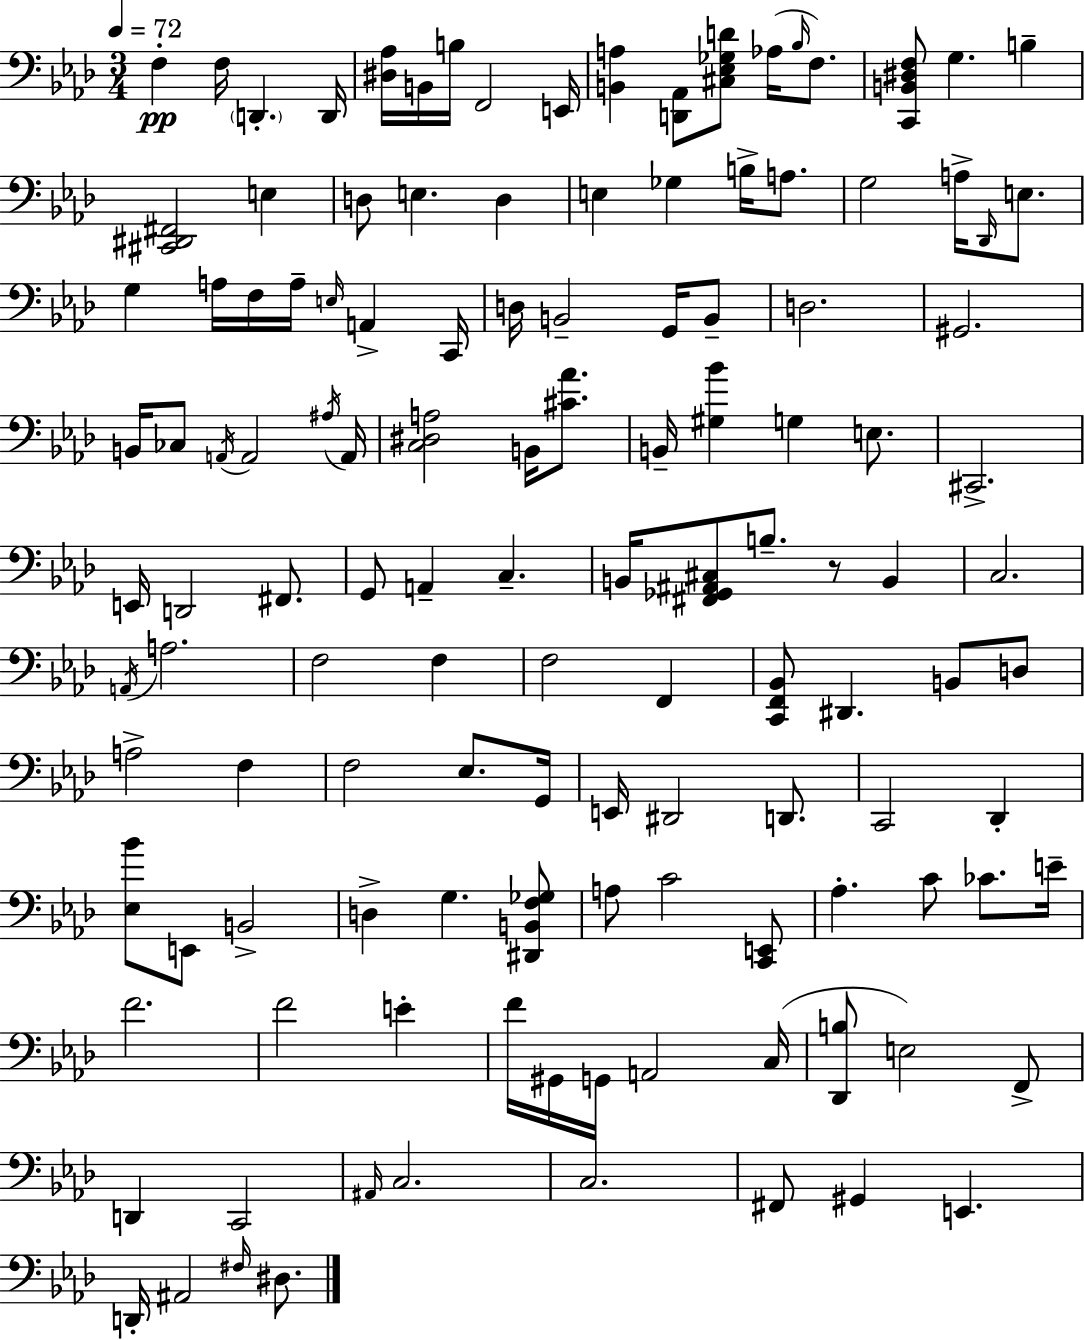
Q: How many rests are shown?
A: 1